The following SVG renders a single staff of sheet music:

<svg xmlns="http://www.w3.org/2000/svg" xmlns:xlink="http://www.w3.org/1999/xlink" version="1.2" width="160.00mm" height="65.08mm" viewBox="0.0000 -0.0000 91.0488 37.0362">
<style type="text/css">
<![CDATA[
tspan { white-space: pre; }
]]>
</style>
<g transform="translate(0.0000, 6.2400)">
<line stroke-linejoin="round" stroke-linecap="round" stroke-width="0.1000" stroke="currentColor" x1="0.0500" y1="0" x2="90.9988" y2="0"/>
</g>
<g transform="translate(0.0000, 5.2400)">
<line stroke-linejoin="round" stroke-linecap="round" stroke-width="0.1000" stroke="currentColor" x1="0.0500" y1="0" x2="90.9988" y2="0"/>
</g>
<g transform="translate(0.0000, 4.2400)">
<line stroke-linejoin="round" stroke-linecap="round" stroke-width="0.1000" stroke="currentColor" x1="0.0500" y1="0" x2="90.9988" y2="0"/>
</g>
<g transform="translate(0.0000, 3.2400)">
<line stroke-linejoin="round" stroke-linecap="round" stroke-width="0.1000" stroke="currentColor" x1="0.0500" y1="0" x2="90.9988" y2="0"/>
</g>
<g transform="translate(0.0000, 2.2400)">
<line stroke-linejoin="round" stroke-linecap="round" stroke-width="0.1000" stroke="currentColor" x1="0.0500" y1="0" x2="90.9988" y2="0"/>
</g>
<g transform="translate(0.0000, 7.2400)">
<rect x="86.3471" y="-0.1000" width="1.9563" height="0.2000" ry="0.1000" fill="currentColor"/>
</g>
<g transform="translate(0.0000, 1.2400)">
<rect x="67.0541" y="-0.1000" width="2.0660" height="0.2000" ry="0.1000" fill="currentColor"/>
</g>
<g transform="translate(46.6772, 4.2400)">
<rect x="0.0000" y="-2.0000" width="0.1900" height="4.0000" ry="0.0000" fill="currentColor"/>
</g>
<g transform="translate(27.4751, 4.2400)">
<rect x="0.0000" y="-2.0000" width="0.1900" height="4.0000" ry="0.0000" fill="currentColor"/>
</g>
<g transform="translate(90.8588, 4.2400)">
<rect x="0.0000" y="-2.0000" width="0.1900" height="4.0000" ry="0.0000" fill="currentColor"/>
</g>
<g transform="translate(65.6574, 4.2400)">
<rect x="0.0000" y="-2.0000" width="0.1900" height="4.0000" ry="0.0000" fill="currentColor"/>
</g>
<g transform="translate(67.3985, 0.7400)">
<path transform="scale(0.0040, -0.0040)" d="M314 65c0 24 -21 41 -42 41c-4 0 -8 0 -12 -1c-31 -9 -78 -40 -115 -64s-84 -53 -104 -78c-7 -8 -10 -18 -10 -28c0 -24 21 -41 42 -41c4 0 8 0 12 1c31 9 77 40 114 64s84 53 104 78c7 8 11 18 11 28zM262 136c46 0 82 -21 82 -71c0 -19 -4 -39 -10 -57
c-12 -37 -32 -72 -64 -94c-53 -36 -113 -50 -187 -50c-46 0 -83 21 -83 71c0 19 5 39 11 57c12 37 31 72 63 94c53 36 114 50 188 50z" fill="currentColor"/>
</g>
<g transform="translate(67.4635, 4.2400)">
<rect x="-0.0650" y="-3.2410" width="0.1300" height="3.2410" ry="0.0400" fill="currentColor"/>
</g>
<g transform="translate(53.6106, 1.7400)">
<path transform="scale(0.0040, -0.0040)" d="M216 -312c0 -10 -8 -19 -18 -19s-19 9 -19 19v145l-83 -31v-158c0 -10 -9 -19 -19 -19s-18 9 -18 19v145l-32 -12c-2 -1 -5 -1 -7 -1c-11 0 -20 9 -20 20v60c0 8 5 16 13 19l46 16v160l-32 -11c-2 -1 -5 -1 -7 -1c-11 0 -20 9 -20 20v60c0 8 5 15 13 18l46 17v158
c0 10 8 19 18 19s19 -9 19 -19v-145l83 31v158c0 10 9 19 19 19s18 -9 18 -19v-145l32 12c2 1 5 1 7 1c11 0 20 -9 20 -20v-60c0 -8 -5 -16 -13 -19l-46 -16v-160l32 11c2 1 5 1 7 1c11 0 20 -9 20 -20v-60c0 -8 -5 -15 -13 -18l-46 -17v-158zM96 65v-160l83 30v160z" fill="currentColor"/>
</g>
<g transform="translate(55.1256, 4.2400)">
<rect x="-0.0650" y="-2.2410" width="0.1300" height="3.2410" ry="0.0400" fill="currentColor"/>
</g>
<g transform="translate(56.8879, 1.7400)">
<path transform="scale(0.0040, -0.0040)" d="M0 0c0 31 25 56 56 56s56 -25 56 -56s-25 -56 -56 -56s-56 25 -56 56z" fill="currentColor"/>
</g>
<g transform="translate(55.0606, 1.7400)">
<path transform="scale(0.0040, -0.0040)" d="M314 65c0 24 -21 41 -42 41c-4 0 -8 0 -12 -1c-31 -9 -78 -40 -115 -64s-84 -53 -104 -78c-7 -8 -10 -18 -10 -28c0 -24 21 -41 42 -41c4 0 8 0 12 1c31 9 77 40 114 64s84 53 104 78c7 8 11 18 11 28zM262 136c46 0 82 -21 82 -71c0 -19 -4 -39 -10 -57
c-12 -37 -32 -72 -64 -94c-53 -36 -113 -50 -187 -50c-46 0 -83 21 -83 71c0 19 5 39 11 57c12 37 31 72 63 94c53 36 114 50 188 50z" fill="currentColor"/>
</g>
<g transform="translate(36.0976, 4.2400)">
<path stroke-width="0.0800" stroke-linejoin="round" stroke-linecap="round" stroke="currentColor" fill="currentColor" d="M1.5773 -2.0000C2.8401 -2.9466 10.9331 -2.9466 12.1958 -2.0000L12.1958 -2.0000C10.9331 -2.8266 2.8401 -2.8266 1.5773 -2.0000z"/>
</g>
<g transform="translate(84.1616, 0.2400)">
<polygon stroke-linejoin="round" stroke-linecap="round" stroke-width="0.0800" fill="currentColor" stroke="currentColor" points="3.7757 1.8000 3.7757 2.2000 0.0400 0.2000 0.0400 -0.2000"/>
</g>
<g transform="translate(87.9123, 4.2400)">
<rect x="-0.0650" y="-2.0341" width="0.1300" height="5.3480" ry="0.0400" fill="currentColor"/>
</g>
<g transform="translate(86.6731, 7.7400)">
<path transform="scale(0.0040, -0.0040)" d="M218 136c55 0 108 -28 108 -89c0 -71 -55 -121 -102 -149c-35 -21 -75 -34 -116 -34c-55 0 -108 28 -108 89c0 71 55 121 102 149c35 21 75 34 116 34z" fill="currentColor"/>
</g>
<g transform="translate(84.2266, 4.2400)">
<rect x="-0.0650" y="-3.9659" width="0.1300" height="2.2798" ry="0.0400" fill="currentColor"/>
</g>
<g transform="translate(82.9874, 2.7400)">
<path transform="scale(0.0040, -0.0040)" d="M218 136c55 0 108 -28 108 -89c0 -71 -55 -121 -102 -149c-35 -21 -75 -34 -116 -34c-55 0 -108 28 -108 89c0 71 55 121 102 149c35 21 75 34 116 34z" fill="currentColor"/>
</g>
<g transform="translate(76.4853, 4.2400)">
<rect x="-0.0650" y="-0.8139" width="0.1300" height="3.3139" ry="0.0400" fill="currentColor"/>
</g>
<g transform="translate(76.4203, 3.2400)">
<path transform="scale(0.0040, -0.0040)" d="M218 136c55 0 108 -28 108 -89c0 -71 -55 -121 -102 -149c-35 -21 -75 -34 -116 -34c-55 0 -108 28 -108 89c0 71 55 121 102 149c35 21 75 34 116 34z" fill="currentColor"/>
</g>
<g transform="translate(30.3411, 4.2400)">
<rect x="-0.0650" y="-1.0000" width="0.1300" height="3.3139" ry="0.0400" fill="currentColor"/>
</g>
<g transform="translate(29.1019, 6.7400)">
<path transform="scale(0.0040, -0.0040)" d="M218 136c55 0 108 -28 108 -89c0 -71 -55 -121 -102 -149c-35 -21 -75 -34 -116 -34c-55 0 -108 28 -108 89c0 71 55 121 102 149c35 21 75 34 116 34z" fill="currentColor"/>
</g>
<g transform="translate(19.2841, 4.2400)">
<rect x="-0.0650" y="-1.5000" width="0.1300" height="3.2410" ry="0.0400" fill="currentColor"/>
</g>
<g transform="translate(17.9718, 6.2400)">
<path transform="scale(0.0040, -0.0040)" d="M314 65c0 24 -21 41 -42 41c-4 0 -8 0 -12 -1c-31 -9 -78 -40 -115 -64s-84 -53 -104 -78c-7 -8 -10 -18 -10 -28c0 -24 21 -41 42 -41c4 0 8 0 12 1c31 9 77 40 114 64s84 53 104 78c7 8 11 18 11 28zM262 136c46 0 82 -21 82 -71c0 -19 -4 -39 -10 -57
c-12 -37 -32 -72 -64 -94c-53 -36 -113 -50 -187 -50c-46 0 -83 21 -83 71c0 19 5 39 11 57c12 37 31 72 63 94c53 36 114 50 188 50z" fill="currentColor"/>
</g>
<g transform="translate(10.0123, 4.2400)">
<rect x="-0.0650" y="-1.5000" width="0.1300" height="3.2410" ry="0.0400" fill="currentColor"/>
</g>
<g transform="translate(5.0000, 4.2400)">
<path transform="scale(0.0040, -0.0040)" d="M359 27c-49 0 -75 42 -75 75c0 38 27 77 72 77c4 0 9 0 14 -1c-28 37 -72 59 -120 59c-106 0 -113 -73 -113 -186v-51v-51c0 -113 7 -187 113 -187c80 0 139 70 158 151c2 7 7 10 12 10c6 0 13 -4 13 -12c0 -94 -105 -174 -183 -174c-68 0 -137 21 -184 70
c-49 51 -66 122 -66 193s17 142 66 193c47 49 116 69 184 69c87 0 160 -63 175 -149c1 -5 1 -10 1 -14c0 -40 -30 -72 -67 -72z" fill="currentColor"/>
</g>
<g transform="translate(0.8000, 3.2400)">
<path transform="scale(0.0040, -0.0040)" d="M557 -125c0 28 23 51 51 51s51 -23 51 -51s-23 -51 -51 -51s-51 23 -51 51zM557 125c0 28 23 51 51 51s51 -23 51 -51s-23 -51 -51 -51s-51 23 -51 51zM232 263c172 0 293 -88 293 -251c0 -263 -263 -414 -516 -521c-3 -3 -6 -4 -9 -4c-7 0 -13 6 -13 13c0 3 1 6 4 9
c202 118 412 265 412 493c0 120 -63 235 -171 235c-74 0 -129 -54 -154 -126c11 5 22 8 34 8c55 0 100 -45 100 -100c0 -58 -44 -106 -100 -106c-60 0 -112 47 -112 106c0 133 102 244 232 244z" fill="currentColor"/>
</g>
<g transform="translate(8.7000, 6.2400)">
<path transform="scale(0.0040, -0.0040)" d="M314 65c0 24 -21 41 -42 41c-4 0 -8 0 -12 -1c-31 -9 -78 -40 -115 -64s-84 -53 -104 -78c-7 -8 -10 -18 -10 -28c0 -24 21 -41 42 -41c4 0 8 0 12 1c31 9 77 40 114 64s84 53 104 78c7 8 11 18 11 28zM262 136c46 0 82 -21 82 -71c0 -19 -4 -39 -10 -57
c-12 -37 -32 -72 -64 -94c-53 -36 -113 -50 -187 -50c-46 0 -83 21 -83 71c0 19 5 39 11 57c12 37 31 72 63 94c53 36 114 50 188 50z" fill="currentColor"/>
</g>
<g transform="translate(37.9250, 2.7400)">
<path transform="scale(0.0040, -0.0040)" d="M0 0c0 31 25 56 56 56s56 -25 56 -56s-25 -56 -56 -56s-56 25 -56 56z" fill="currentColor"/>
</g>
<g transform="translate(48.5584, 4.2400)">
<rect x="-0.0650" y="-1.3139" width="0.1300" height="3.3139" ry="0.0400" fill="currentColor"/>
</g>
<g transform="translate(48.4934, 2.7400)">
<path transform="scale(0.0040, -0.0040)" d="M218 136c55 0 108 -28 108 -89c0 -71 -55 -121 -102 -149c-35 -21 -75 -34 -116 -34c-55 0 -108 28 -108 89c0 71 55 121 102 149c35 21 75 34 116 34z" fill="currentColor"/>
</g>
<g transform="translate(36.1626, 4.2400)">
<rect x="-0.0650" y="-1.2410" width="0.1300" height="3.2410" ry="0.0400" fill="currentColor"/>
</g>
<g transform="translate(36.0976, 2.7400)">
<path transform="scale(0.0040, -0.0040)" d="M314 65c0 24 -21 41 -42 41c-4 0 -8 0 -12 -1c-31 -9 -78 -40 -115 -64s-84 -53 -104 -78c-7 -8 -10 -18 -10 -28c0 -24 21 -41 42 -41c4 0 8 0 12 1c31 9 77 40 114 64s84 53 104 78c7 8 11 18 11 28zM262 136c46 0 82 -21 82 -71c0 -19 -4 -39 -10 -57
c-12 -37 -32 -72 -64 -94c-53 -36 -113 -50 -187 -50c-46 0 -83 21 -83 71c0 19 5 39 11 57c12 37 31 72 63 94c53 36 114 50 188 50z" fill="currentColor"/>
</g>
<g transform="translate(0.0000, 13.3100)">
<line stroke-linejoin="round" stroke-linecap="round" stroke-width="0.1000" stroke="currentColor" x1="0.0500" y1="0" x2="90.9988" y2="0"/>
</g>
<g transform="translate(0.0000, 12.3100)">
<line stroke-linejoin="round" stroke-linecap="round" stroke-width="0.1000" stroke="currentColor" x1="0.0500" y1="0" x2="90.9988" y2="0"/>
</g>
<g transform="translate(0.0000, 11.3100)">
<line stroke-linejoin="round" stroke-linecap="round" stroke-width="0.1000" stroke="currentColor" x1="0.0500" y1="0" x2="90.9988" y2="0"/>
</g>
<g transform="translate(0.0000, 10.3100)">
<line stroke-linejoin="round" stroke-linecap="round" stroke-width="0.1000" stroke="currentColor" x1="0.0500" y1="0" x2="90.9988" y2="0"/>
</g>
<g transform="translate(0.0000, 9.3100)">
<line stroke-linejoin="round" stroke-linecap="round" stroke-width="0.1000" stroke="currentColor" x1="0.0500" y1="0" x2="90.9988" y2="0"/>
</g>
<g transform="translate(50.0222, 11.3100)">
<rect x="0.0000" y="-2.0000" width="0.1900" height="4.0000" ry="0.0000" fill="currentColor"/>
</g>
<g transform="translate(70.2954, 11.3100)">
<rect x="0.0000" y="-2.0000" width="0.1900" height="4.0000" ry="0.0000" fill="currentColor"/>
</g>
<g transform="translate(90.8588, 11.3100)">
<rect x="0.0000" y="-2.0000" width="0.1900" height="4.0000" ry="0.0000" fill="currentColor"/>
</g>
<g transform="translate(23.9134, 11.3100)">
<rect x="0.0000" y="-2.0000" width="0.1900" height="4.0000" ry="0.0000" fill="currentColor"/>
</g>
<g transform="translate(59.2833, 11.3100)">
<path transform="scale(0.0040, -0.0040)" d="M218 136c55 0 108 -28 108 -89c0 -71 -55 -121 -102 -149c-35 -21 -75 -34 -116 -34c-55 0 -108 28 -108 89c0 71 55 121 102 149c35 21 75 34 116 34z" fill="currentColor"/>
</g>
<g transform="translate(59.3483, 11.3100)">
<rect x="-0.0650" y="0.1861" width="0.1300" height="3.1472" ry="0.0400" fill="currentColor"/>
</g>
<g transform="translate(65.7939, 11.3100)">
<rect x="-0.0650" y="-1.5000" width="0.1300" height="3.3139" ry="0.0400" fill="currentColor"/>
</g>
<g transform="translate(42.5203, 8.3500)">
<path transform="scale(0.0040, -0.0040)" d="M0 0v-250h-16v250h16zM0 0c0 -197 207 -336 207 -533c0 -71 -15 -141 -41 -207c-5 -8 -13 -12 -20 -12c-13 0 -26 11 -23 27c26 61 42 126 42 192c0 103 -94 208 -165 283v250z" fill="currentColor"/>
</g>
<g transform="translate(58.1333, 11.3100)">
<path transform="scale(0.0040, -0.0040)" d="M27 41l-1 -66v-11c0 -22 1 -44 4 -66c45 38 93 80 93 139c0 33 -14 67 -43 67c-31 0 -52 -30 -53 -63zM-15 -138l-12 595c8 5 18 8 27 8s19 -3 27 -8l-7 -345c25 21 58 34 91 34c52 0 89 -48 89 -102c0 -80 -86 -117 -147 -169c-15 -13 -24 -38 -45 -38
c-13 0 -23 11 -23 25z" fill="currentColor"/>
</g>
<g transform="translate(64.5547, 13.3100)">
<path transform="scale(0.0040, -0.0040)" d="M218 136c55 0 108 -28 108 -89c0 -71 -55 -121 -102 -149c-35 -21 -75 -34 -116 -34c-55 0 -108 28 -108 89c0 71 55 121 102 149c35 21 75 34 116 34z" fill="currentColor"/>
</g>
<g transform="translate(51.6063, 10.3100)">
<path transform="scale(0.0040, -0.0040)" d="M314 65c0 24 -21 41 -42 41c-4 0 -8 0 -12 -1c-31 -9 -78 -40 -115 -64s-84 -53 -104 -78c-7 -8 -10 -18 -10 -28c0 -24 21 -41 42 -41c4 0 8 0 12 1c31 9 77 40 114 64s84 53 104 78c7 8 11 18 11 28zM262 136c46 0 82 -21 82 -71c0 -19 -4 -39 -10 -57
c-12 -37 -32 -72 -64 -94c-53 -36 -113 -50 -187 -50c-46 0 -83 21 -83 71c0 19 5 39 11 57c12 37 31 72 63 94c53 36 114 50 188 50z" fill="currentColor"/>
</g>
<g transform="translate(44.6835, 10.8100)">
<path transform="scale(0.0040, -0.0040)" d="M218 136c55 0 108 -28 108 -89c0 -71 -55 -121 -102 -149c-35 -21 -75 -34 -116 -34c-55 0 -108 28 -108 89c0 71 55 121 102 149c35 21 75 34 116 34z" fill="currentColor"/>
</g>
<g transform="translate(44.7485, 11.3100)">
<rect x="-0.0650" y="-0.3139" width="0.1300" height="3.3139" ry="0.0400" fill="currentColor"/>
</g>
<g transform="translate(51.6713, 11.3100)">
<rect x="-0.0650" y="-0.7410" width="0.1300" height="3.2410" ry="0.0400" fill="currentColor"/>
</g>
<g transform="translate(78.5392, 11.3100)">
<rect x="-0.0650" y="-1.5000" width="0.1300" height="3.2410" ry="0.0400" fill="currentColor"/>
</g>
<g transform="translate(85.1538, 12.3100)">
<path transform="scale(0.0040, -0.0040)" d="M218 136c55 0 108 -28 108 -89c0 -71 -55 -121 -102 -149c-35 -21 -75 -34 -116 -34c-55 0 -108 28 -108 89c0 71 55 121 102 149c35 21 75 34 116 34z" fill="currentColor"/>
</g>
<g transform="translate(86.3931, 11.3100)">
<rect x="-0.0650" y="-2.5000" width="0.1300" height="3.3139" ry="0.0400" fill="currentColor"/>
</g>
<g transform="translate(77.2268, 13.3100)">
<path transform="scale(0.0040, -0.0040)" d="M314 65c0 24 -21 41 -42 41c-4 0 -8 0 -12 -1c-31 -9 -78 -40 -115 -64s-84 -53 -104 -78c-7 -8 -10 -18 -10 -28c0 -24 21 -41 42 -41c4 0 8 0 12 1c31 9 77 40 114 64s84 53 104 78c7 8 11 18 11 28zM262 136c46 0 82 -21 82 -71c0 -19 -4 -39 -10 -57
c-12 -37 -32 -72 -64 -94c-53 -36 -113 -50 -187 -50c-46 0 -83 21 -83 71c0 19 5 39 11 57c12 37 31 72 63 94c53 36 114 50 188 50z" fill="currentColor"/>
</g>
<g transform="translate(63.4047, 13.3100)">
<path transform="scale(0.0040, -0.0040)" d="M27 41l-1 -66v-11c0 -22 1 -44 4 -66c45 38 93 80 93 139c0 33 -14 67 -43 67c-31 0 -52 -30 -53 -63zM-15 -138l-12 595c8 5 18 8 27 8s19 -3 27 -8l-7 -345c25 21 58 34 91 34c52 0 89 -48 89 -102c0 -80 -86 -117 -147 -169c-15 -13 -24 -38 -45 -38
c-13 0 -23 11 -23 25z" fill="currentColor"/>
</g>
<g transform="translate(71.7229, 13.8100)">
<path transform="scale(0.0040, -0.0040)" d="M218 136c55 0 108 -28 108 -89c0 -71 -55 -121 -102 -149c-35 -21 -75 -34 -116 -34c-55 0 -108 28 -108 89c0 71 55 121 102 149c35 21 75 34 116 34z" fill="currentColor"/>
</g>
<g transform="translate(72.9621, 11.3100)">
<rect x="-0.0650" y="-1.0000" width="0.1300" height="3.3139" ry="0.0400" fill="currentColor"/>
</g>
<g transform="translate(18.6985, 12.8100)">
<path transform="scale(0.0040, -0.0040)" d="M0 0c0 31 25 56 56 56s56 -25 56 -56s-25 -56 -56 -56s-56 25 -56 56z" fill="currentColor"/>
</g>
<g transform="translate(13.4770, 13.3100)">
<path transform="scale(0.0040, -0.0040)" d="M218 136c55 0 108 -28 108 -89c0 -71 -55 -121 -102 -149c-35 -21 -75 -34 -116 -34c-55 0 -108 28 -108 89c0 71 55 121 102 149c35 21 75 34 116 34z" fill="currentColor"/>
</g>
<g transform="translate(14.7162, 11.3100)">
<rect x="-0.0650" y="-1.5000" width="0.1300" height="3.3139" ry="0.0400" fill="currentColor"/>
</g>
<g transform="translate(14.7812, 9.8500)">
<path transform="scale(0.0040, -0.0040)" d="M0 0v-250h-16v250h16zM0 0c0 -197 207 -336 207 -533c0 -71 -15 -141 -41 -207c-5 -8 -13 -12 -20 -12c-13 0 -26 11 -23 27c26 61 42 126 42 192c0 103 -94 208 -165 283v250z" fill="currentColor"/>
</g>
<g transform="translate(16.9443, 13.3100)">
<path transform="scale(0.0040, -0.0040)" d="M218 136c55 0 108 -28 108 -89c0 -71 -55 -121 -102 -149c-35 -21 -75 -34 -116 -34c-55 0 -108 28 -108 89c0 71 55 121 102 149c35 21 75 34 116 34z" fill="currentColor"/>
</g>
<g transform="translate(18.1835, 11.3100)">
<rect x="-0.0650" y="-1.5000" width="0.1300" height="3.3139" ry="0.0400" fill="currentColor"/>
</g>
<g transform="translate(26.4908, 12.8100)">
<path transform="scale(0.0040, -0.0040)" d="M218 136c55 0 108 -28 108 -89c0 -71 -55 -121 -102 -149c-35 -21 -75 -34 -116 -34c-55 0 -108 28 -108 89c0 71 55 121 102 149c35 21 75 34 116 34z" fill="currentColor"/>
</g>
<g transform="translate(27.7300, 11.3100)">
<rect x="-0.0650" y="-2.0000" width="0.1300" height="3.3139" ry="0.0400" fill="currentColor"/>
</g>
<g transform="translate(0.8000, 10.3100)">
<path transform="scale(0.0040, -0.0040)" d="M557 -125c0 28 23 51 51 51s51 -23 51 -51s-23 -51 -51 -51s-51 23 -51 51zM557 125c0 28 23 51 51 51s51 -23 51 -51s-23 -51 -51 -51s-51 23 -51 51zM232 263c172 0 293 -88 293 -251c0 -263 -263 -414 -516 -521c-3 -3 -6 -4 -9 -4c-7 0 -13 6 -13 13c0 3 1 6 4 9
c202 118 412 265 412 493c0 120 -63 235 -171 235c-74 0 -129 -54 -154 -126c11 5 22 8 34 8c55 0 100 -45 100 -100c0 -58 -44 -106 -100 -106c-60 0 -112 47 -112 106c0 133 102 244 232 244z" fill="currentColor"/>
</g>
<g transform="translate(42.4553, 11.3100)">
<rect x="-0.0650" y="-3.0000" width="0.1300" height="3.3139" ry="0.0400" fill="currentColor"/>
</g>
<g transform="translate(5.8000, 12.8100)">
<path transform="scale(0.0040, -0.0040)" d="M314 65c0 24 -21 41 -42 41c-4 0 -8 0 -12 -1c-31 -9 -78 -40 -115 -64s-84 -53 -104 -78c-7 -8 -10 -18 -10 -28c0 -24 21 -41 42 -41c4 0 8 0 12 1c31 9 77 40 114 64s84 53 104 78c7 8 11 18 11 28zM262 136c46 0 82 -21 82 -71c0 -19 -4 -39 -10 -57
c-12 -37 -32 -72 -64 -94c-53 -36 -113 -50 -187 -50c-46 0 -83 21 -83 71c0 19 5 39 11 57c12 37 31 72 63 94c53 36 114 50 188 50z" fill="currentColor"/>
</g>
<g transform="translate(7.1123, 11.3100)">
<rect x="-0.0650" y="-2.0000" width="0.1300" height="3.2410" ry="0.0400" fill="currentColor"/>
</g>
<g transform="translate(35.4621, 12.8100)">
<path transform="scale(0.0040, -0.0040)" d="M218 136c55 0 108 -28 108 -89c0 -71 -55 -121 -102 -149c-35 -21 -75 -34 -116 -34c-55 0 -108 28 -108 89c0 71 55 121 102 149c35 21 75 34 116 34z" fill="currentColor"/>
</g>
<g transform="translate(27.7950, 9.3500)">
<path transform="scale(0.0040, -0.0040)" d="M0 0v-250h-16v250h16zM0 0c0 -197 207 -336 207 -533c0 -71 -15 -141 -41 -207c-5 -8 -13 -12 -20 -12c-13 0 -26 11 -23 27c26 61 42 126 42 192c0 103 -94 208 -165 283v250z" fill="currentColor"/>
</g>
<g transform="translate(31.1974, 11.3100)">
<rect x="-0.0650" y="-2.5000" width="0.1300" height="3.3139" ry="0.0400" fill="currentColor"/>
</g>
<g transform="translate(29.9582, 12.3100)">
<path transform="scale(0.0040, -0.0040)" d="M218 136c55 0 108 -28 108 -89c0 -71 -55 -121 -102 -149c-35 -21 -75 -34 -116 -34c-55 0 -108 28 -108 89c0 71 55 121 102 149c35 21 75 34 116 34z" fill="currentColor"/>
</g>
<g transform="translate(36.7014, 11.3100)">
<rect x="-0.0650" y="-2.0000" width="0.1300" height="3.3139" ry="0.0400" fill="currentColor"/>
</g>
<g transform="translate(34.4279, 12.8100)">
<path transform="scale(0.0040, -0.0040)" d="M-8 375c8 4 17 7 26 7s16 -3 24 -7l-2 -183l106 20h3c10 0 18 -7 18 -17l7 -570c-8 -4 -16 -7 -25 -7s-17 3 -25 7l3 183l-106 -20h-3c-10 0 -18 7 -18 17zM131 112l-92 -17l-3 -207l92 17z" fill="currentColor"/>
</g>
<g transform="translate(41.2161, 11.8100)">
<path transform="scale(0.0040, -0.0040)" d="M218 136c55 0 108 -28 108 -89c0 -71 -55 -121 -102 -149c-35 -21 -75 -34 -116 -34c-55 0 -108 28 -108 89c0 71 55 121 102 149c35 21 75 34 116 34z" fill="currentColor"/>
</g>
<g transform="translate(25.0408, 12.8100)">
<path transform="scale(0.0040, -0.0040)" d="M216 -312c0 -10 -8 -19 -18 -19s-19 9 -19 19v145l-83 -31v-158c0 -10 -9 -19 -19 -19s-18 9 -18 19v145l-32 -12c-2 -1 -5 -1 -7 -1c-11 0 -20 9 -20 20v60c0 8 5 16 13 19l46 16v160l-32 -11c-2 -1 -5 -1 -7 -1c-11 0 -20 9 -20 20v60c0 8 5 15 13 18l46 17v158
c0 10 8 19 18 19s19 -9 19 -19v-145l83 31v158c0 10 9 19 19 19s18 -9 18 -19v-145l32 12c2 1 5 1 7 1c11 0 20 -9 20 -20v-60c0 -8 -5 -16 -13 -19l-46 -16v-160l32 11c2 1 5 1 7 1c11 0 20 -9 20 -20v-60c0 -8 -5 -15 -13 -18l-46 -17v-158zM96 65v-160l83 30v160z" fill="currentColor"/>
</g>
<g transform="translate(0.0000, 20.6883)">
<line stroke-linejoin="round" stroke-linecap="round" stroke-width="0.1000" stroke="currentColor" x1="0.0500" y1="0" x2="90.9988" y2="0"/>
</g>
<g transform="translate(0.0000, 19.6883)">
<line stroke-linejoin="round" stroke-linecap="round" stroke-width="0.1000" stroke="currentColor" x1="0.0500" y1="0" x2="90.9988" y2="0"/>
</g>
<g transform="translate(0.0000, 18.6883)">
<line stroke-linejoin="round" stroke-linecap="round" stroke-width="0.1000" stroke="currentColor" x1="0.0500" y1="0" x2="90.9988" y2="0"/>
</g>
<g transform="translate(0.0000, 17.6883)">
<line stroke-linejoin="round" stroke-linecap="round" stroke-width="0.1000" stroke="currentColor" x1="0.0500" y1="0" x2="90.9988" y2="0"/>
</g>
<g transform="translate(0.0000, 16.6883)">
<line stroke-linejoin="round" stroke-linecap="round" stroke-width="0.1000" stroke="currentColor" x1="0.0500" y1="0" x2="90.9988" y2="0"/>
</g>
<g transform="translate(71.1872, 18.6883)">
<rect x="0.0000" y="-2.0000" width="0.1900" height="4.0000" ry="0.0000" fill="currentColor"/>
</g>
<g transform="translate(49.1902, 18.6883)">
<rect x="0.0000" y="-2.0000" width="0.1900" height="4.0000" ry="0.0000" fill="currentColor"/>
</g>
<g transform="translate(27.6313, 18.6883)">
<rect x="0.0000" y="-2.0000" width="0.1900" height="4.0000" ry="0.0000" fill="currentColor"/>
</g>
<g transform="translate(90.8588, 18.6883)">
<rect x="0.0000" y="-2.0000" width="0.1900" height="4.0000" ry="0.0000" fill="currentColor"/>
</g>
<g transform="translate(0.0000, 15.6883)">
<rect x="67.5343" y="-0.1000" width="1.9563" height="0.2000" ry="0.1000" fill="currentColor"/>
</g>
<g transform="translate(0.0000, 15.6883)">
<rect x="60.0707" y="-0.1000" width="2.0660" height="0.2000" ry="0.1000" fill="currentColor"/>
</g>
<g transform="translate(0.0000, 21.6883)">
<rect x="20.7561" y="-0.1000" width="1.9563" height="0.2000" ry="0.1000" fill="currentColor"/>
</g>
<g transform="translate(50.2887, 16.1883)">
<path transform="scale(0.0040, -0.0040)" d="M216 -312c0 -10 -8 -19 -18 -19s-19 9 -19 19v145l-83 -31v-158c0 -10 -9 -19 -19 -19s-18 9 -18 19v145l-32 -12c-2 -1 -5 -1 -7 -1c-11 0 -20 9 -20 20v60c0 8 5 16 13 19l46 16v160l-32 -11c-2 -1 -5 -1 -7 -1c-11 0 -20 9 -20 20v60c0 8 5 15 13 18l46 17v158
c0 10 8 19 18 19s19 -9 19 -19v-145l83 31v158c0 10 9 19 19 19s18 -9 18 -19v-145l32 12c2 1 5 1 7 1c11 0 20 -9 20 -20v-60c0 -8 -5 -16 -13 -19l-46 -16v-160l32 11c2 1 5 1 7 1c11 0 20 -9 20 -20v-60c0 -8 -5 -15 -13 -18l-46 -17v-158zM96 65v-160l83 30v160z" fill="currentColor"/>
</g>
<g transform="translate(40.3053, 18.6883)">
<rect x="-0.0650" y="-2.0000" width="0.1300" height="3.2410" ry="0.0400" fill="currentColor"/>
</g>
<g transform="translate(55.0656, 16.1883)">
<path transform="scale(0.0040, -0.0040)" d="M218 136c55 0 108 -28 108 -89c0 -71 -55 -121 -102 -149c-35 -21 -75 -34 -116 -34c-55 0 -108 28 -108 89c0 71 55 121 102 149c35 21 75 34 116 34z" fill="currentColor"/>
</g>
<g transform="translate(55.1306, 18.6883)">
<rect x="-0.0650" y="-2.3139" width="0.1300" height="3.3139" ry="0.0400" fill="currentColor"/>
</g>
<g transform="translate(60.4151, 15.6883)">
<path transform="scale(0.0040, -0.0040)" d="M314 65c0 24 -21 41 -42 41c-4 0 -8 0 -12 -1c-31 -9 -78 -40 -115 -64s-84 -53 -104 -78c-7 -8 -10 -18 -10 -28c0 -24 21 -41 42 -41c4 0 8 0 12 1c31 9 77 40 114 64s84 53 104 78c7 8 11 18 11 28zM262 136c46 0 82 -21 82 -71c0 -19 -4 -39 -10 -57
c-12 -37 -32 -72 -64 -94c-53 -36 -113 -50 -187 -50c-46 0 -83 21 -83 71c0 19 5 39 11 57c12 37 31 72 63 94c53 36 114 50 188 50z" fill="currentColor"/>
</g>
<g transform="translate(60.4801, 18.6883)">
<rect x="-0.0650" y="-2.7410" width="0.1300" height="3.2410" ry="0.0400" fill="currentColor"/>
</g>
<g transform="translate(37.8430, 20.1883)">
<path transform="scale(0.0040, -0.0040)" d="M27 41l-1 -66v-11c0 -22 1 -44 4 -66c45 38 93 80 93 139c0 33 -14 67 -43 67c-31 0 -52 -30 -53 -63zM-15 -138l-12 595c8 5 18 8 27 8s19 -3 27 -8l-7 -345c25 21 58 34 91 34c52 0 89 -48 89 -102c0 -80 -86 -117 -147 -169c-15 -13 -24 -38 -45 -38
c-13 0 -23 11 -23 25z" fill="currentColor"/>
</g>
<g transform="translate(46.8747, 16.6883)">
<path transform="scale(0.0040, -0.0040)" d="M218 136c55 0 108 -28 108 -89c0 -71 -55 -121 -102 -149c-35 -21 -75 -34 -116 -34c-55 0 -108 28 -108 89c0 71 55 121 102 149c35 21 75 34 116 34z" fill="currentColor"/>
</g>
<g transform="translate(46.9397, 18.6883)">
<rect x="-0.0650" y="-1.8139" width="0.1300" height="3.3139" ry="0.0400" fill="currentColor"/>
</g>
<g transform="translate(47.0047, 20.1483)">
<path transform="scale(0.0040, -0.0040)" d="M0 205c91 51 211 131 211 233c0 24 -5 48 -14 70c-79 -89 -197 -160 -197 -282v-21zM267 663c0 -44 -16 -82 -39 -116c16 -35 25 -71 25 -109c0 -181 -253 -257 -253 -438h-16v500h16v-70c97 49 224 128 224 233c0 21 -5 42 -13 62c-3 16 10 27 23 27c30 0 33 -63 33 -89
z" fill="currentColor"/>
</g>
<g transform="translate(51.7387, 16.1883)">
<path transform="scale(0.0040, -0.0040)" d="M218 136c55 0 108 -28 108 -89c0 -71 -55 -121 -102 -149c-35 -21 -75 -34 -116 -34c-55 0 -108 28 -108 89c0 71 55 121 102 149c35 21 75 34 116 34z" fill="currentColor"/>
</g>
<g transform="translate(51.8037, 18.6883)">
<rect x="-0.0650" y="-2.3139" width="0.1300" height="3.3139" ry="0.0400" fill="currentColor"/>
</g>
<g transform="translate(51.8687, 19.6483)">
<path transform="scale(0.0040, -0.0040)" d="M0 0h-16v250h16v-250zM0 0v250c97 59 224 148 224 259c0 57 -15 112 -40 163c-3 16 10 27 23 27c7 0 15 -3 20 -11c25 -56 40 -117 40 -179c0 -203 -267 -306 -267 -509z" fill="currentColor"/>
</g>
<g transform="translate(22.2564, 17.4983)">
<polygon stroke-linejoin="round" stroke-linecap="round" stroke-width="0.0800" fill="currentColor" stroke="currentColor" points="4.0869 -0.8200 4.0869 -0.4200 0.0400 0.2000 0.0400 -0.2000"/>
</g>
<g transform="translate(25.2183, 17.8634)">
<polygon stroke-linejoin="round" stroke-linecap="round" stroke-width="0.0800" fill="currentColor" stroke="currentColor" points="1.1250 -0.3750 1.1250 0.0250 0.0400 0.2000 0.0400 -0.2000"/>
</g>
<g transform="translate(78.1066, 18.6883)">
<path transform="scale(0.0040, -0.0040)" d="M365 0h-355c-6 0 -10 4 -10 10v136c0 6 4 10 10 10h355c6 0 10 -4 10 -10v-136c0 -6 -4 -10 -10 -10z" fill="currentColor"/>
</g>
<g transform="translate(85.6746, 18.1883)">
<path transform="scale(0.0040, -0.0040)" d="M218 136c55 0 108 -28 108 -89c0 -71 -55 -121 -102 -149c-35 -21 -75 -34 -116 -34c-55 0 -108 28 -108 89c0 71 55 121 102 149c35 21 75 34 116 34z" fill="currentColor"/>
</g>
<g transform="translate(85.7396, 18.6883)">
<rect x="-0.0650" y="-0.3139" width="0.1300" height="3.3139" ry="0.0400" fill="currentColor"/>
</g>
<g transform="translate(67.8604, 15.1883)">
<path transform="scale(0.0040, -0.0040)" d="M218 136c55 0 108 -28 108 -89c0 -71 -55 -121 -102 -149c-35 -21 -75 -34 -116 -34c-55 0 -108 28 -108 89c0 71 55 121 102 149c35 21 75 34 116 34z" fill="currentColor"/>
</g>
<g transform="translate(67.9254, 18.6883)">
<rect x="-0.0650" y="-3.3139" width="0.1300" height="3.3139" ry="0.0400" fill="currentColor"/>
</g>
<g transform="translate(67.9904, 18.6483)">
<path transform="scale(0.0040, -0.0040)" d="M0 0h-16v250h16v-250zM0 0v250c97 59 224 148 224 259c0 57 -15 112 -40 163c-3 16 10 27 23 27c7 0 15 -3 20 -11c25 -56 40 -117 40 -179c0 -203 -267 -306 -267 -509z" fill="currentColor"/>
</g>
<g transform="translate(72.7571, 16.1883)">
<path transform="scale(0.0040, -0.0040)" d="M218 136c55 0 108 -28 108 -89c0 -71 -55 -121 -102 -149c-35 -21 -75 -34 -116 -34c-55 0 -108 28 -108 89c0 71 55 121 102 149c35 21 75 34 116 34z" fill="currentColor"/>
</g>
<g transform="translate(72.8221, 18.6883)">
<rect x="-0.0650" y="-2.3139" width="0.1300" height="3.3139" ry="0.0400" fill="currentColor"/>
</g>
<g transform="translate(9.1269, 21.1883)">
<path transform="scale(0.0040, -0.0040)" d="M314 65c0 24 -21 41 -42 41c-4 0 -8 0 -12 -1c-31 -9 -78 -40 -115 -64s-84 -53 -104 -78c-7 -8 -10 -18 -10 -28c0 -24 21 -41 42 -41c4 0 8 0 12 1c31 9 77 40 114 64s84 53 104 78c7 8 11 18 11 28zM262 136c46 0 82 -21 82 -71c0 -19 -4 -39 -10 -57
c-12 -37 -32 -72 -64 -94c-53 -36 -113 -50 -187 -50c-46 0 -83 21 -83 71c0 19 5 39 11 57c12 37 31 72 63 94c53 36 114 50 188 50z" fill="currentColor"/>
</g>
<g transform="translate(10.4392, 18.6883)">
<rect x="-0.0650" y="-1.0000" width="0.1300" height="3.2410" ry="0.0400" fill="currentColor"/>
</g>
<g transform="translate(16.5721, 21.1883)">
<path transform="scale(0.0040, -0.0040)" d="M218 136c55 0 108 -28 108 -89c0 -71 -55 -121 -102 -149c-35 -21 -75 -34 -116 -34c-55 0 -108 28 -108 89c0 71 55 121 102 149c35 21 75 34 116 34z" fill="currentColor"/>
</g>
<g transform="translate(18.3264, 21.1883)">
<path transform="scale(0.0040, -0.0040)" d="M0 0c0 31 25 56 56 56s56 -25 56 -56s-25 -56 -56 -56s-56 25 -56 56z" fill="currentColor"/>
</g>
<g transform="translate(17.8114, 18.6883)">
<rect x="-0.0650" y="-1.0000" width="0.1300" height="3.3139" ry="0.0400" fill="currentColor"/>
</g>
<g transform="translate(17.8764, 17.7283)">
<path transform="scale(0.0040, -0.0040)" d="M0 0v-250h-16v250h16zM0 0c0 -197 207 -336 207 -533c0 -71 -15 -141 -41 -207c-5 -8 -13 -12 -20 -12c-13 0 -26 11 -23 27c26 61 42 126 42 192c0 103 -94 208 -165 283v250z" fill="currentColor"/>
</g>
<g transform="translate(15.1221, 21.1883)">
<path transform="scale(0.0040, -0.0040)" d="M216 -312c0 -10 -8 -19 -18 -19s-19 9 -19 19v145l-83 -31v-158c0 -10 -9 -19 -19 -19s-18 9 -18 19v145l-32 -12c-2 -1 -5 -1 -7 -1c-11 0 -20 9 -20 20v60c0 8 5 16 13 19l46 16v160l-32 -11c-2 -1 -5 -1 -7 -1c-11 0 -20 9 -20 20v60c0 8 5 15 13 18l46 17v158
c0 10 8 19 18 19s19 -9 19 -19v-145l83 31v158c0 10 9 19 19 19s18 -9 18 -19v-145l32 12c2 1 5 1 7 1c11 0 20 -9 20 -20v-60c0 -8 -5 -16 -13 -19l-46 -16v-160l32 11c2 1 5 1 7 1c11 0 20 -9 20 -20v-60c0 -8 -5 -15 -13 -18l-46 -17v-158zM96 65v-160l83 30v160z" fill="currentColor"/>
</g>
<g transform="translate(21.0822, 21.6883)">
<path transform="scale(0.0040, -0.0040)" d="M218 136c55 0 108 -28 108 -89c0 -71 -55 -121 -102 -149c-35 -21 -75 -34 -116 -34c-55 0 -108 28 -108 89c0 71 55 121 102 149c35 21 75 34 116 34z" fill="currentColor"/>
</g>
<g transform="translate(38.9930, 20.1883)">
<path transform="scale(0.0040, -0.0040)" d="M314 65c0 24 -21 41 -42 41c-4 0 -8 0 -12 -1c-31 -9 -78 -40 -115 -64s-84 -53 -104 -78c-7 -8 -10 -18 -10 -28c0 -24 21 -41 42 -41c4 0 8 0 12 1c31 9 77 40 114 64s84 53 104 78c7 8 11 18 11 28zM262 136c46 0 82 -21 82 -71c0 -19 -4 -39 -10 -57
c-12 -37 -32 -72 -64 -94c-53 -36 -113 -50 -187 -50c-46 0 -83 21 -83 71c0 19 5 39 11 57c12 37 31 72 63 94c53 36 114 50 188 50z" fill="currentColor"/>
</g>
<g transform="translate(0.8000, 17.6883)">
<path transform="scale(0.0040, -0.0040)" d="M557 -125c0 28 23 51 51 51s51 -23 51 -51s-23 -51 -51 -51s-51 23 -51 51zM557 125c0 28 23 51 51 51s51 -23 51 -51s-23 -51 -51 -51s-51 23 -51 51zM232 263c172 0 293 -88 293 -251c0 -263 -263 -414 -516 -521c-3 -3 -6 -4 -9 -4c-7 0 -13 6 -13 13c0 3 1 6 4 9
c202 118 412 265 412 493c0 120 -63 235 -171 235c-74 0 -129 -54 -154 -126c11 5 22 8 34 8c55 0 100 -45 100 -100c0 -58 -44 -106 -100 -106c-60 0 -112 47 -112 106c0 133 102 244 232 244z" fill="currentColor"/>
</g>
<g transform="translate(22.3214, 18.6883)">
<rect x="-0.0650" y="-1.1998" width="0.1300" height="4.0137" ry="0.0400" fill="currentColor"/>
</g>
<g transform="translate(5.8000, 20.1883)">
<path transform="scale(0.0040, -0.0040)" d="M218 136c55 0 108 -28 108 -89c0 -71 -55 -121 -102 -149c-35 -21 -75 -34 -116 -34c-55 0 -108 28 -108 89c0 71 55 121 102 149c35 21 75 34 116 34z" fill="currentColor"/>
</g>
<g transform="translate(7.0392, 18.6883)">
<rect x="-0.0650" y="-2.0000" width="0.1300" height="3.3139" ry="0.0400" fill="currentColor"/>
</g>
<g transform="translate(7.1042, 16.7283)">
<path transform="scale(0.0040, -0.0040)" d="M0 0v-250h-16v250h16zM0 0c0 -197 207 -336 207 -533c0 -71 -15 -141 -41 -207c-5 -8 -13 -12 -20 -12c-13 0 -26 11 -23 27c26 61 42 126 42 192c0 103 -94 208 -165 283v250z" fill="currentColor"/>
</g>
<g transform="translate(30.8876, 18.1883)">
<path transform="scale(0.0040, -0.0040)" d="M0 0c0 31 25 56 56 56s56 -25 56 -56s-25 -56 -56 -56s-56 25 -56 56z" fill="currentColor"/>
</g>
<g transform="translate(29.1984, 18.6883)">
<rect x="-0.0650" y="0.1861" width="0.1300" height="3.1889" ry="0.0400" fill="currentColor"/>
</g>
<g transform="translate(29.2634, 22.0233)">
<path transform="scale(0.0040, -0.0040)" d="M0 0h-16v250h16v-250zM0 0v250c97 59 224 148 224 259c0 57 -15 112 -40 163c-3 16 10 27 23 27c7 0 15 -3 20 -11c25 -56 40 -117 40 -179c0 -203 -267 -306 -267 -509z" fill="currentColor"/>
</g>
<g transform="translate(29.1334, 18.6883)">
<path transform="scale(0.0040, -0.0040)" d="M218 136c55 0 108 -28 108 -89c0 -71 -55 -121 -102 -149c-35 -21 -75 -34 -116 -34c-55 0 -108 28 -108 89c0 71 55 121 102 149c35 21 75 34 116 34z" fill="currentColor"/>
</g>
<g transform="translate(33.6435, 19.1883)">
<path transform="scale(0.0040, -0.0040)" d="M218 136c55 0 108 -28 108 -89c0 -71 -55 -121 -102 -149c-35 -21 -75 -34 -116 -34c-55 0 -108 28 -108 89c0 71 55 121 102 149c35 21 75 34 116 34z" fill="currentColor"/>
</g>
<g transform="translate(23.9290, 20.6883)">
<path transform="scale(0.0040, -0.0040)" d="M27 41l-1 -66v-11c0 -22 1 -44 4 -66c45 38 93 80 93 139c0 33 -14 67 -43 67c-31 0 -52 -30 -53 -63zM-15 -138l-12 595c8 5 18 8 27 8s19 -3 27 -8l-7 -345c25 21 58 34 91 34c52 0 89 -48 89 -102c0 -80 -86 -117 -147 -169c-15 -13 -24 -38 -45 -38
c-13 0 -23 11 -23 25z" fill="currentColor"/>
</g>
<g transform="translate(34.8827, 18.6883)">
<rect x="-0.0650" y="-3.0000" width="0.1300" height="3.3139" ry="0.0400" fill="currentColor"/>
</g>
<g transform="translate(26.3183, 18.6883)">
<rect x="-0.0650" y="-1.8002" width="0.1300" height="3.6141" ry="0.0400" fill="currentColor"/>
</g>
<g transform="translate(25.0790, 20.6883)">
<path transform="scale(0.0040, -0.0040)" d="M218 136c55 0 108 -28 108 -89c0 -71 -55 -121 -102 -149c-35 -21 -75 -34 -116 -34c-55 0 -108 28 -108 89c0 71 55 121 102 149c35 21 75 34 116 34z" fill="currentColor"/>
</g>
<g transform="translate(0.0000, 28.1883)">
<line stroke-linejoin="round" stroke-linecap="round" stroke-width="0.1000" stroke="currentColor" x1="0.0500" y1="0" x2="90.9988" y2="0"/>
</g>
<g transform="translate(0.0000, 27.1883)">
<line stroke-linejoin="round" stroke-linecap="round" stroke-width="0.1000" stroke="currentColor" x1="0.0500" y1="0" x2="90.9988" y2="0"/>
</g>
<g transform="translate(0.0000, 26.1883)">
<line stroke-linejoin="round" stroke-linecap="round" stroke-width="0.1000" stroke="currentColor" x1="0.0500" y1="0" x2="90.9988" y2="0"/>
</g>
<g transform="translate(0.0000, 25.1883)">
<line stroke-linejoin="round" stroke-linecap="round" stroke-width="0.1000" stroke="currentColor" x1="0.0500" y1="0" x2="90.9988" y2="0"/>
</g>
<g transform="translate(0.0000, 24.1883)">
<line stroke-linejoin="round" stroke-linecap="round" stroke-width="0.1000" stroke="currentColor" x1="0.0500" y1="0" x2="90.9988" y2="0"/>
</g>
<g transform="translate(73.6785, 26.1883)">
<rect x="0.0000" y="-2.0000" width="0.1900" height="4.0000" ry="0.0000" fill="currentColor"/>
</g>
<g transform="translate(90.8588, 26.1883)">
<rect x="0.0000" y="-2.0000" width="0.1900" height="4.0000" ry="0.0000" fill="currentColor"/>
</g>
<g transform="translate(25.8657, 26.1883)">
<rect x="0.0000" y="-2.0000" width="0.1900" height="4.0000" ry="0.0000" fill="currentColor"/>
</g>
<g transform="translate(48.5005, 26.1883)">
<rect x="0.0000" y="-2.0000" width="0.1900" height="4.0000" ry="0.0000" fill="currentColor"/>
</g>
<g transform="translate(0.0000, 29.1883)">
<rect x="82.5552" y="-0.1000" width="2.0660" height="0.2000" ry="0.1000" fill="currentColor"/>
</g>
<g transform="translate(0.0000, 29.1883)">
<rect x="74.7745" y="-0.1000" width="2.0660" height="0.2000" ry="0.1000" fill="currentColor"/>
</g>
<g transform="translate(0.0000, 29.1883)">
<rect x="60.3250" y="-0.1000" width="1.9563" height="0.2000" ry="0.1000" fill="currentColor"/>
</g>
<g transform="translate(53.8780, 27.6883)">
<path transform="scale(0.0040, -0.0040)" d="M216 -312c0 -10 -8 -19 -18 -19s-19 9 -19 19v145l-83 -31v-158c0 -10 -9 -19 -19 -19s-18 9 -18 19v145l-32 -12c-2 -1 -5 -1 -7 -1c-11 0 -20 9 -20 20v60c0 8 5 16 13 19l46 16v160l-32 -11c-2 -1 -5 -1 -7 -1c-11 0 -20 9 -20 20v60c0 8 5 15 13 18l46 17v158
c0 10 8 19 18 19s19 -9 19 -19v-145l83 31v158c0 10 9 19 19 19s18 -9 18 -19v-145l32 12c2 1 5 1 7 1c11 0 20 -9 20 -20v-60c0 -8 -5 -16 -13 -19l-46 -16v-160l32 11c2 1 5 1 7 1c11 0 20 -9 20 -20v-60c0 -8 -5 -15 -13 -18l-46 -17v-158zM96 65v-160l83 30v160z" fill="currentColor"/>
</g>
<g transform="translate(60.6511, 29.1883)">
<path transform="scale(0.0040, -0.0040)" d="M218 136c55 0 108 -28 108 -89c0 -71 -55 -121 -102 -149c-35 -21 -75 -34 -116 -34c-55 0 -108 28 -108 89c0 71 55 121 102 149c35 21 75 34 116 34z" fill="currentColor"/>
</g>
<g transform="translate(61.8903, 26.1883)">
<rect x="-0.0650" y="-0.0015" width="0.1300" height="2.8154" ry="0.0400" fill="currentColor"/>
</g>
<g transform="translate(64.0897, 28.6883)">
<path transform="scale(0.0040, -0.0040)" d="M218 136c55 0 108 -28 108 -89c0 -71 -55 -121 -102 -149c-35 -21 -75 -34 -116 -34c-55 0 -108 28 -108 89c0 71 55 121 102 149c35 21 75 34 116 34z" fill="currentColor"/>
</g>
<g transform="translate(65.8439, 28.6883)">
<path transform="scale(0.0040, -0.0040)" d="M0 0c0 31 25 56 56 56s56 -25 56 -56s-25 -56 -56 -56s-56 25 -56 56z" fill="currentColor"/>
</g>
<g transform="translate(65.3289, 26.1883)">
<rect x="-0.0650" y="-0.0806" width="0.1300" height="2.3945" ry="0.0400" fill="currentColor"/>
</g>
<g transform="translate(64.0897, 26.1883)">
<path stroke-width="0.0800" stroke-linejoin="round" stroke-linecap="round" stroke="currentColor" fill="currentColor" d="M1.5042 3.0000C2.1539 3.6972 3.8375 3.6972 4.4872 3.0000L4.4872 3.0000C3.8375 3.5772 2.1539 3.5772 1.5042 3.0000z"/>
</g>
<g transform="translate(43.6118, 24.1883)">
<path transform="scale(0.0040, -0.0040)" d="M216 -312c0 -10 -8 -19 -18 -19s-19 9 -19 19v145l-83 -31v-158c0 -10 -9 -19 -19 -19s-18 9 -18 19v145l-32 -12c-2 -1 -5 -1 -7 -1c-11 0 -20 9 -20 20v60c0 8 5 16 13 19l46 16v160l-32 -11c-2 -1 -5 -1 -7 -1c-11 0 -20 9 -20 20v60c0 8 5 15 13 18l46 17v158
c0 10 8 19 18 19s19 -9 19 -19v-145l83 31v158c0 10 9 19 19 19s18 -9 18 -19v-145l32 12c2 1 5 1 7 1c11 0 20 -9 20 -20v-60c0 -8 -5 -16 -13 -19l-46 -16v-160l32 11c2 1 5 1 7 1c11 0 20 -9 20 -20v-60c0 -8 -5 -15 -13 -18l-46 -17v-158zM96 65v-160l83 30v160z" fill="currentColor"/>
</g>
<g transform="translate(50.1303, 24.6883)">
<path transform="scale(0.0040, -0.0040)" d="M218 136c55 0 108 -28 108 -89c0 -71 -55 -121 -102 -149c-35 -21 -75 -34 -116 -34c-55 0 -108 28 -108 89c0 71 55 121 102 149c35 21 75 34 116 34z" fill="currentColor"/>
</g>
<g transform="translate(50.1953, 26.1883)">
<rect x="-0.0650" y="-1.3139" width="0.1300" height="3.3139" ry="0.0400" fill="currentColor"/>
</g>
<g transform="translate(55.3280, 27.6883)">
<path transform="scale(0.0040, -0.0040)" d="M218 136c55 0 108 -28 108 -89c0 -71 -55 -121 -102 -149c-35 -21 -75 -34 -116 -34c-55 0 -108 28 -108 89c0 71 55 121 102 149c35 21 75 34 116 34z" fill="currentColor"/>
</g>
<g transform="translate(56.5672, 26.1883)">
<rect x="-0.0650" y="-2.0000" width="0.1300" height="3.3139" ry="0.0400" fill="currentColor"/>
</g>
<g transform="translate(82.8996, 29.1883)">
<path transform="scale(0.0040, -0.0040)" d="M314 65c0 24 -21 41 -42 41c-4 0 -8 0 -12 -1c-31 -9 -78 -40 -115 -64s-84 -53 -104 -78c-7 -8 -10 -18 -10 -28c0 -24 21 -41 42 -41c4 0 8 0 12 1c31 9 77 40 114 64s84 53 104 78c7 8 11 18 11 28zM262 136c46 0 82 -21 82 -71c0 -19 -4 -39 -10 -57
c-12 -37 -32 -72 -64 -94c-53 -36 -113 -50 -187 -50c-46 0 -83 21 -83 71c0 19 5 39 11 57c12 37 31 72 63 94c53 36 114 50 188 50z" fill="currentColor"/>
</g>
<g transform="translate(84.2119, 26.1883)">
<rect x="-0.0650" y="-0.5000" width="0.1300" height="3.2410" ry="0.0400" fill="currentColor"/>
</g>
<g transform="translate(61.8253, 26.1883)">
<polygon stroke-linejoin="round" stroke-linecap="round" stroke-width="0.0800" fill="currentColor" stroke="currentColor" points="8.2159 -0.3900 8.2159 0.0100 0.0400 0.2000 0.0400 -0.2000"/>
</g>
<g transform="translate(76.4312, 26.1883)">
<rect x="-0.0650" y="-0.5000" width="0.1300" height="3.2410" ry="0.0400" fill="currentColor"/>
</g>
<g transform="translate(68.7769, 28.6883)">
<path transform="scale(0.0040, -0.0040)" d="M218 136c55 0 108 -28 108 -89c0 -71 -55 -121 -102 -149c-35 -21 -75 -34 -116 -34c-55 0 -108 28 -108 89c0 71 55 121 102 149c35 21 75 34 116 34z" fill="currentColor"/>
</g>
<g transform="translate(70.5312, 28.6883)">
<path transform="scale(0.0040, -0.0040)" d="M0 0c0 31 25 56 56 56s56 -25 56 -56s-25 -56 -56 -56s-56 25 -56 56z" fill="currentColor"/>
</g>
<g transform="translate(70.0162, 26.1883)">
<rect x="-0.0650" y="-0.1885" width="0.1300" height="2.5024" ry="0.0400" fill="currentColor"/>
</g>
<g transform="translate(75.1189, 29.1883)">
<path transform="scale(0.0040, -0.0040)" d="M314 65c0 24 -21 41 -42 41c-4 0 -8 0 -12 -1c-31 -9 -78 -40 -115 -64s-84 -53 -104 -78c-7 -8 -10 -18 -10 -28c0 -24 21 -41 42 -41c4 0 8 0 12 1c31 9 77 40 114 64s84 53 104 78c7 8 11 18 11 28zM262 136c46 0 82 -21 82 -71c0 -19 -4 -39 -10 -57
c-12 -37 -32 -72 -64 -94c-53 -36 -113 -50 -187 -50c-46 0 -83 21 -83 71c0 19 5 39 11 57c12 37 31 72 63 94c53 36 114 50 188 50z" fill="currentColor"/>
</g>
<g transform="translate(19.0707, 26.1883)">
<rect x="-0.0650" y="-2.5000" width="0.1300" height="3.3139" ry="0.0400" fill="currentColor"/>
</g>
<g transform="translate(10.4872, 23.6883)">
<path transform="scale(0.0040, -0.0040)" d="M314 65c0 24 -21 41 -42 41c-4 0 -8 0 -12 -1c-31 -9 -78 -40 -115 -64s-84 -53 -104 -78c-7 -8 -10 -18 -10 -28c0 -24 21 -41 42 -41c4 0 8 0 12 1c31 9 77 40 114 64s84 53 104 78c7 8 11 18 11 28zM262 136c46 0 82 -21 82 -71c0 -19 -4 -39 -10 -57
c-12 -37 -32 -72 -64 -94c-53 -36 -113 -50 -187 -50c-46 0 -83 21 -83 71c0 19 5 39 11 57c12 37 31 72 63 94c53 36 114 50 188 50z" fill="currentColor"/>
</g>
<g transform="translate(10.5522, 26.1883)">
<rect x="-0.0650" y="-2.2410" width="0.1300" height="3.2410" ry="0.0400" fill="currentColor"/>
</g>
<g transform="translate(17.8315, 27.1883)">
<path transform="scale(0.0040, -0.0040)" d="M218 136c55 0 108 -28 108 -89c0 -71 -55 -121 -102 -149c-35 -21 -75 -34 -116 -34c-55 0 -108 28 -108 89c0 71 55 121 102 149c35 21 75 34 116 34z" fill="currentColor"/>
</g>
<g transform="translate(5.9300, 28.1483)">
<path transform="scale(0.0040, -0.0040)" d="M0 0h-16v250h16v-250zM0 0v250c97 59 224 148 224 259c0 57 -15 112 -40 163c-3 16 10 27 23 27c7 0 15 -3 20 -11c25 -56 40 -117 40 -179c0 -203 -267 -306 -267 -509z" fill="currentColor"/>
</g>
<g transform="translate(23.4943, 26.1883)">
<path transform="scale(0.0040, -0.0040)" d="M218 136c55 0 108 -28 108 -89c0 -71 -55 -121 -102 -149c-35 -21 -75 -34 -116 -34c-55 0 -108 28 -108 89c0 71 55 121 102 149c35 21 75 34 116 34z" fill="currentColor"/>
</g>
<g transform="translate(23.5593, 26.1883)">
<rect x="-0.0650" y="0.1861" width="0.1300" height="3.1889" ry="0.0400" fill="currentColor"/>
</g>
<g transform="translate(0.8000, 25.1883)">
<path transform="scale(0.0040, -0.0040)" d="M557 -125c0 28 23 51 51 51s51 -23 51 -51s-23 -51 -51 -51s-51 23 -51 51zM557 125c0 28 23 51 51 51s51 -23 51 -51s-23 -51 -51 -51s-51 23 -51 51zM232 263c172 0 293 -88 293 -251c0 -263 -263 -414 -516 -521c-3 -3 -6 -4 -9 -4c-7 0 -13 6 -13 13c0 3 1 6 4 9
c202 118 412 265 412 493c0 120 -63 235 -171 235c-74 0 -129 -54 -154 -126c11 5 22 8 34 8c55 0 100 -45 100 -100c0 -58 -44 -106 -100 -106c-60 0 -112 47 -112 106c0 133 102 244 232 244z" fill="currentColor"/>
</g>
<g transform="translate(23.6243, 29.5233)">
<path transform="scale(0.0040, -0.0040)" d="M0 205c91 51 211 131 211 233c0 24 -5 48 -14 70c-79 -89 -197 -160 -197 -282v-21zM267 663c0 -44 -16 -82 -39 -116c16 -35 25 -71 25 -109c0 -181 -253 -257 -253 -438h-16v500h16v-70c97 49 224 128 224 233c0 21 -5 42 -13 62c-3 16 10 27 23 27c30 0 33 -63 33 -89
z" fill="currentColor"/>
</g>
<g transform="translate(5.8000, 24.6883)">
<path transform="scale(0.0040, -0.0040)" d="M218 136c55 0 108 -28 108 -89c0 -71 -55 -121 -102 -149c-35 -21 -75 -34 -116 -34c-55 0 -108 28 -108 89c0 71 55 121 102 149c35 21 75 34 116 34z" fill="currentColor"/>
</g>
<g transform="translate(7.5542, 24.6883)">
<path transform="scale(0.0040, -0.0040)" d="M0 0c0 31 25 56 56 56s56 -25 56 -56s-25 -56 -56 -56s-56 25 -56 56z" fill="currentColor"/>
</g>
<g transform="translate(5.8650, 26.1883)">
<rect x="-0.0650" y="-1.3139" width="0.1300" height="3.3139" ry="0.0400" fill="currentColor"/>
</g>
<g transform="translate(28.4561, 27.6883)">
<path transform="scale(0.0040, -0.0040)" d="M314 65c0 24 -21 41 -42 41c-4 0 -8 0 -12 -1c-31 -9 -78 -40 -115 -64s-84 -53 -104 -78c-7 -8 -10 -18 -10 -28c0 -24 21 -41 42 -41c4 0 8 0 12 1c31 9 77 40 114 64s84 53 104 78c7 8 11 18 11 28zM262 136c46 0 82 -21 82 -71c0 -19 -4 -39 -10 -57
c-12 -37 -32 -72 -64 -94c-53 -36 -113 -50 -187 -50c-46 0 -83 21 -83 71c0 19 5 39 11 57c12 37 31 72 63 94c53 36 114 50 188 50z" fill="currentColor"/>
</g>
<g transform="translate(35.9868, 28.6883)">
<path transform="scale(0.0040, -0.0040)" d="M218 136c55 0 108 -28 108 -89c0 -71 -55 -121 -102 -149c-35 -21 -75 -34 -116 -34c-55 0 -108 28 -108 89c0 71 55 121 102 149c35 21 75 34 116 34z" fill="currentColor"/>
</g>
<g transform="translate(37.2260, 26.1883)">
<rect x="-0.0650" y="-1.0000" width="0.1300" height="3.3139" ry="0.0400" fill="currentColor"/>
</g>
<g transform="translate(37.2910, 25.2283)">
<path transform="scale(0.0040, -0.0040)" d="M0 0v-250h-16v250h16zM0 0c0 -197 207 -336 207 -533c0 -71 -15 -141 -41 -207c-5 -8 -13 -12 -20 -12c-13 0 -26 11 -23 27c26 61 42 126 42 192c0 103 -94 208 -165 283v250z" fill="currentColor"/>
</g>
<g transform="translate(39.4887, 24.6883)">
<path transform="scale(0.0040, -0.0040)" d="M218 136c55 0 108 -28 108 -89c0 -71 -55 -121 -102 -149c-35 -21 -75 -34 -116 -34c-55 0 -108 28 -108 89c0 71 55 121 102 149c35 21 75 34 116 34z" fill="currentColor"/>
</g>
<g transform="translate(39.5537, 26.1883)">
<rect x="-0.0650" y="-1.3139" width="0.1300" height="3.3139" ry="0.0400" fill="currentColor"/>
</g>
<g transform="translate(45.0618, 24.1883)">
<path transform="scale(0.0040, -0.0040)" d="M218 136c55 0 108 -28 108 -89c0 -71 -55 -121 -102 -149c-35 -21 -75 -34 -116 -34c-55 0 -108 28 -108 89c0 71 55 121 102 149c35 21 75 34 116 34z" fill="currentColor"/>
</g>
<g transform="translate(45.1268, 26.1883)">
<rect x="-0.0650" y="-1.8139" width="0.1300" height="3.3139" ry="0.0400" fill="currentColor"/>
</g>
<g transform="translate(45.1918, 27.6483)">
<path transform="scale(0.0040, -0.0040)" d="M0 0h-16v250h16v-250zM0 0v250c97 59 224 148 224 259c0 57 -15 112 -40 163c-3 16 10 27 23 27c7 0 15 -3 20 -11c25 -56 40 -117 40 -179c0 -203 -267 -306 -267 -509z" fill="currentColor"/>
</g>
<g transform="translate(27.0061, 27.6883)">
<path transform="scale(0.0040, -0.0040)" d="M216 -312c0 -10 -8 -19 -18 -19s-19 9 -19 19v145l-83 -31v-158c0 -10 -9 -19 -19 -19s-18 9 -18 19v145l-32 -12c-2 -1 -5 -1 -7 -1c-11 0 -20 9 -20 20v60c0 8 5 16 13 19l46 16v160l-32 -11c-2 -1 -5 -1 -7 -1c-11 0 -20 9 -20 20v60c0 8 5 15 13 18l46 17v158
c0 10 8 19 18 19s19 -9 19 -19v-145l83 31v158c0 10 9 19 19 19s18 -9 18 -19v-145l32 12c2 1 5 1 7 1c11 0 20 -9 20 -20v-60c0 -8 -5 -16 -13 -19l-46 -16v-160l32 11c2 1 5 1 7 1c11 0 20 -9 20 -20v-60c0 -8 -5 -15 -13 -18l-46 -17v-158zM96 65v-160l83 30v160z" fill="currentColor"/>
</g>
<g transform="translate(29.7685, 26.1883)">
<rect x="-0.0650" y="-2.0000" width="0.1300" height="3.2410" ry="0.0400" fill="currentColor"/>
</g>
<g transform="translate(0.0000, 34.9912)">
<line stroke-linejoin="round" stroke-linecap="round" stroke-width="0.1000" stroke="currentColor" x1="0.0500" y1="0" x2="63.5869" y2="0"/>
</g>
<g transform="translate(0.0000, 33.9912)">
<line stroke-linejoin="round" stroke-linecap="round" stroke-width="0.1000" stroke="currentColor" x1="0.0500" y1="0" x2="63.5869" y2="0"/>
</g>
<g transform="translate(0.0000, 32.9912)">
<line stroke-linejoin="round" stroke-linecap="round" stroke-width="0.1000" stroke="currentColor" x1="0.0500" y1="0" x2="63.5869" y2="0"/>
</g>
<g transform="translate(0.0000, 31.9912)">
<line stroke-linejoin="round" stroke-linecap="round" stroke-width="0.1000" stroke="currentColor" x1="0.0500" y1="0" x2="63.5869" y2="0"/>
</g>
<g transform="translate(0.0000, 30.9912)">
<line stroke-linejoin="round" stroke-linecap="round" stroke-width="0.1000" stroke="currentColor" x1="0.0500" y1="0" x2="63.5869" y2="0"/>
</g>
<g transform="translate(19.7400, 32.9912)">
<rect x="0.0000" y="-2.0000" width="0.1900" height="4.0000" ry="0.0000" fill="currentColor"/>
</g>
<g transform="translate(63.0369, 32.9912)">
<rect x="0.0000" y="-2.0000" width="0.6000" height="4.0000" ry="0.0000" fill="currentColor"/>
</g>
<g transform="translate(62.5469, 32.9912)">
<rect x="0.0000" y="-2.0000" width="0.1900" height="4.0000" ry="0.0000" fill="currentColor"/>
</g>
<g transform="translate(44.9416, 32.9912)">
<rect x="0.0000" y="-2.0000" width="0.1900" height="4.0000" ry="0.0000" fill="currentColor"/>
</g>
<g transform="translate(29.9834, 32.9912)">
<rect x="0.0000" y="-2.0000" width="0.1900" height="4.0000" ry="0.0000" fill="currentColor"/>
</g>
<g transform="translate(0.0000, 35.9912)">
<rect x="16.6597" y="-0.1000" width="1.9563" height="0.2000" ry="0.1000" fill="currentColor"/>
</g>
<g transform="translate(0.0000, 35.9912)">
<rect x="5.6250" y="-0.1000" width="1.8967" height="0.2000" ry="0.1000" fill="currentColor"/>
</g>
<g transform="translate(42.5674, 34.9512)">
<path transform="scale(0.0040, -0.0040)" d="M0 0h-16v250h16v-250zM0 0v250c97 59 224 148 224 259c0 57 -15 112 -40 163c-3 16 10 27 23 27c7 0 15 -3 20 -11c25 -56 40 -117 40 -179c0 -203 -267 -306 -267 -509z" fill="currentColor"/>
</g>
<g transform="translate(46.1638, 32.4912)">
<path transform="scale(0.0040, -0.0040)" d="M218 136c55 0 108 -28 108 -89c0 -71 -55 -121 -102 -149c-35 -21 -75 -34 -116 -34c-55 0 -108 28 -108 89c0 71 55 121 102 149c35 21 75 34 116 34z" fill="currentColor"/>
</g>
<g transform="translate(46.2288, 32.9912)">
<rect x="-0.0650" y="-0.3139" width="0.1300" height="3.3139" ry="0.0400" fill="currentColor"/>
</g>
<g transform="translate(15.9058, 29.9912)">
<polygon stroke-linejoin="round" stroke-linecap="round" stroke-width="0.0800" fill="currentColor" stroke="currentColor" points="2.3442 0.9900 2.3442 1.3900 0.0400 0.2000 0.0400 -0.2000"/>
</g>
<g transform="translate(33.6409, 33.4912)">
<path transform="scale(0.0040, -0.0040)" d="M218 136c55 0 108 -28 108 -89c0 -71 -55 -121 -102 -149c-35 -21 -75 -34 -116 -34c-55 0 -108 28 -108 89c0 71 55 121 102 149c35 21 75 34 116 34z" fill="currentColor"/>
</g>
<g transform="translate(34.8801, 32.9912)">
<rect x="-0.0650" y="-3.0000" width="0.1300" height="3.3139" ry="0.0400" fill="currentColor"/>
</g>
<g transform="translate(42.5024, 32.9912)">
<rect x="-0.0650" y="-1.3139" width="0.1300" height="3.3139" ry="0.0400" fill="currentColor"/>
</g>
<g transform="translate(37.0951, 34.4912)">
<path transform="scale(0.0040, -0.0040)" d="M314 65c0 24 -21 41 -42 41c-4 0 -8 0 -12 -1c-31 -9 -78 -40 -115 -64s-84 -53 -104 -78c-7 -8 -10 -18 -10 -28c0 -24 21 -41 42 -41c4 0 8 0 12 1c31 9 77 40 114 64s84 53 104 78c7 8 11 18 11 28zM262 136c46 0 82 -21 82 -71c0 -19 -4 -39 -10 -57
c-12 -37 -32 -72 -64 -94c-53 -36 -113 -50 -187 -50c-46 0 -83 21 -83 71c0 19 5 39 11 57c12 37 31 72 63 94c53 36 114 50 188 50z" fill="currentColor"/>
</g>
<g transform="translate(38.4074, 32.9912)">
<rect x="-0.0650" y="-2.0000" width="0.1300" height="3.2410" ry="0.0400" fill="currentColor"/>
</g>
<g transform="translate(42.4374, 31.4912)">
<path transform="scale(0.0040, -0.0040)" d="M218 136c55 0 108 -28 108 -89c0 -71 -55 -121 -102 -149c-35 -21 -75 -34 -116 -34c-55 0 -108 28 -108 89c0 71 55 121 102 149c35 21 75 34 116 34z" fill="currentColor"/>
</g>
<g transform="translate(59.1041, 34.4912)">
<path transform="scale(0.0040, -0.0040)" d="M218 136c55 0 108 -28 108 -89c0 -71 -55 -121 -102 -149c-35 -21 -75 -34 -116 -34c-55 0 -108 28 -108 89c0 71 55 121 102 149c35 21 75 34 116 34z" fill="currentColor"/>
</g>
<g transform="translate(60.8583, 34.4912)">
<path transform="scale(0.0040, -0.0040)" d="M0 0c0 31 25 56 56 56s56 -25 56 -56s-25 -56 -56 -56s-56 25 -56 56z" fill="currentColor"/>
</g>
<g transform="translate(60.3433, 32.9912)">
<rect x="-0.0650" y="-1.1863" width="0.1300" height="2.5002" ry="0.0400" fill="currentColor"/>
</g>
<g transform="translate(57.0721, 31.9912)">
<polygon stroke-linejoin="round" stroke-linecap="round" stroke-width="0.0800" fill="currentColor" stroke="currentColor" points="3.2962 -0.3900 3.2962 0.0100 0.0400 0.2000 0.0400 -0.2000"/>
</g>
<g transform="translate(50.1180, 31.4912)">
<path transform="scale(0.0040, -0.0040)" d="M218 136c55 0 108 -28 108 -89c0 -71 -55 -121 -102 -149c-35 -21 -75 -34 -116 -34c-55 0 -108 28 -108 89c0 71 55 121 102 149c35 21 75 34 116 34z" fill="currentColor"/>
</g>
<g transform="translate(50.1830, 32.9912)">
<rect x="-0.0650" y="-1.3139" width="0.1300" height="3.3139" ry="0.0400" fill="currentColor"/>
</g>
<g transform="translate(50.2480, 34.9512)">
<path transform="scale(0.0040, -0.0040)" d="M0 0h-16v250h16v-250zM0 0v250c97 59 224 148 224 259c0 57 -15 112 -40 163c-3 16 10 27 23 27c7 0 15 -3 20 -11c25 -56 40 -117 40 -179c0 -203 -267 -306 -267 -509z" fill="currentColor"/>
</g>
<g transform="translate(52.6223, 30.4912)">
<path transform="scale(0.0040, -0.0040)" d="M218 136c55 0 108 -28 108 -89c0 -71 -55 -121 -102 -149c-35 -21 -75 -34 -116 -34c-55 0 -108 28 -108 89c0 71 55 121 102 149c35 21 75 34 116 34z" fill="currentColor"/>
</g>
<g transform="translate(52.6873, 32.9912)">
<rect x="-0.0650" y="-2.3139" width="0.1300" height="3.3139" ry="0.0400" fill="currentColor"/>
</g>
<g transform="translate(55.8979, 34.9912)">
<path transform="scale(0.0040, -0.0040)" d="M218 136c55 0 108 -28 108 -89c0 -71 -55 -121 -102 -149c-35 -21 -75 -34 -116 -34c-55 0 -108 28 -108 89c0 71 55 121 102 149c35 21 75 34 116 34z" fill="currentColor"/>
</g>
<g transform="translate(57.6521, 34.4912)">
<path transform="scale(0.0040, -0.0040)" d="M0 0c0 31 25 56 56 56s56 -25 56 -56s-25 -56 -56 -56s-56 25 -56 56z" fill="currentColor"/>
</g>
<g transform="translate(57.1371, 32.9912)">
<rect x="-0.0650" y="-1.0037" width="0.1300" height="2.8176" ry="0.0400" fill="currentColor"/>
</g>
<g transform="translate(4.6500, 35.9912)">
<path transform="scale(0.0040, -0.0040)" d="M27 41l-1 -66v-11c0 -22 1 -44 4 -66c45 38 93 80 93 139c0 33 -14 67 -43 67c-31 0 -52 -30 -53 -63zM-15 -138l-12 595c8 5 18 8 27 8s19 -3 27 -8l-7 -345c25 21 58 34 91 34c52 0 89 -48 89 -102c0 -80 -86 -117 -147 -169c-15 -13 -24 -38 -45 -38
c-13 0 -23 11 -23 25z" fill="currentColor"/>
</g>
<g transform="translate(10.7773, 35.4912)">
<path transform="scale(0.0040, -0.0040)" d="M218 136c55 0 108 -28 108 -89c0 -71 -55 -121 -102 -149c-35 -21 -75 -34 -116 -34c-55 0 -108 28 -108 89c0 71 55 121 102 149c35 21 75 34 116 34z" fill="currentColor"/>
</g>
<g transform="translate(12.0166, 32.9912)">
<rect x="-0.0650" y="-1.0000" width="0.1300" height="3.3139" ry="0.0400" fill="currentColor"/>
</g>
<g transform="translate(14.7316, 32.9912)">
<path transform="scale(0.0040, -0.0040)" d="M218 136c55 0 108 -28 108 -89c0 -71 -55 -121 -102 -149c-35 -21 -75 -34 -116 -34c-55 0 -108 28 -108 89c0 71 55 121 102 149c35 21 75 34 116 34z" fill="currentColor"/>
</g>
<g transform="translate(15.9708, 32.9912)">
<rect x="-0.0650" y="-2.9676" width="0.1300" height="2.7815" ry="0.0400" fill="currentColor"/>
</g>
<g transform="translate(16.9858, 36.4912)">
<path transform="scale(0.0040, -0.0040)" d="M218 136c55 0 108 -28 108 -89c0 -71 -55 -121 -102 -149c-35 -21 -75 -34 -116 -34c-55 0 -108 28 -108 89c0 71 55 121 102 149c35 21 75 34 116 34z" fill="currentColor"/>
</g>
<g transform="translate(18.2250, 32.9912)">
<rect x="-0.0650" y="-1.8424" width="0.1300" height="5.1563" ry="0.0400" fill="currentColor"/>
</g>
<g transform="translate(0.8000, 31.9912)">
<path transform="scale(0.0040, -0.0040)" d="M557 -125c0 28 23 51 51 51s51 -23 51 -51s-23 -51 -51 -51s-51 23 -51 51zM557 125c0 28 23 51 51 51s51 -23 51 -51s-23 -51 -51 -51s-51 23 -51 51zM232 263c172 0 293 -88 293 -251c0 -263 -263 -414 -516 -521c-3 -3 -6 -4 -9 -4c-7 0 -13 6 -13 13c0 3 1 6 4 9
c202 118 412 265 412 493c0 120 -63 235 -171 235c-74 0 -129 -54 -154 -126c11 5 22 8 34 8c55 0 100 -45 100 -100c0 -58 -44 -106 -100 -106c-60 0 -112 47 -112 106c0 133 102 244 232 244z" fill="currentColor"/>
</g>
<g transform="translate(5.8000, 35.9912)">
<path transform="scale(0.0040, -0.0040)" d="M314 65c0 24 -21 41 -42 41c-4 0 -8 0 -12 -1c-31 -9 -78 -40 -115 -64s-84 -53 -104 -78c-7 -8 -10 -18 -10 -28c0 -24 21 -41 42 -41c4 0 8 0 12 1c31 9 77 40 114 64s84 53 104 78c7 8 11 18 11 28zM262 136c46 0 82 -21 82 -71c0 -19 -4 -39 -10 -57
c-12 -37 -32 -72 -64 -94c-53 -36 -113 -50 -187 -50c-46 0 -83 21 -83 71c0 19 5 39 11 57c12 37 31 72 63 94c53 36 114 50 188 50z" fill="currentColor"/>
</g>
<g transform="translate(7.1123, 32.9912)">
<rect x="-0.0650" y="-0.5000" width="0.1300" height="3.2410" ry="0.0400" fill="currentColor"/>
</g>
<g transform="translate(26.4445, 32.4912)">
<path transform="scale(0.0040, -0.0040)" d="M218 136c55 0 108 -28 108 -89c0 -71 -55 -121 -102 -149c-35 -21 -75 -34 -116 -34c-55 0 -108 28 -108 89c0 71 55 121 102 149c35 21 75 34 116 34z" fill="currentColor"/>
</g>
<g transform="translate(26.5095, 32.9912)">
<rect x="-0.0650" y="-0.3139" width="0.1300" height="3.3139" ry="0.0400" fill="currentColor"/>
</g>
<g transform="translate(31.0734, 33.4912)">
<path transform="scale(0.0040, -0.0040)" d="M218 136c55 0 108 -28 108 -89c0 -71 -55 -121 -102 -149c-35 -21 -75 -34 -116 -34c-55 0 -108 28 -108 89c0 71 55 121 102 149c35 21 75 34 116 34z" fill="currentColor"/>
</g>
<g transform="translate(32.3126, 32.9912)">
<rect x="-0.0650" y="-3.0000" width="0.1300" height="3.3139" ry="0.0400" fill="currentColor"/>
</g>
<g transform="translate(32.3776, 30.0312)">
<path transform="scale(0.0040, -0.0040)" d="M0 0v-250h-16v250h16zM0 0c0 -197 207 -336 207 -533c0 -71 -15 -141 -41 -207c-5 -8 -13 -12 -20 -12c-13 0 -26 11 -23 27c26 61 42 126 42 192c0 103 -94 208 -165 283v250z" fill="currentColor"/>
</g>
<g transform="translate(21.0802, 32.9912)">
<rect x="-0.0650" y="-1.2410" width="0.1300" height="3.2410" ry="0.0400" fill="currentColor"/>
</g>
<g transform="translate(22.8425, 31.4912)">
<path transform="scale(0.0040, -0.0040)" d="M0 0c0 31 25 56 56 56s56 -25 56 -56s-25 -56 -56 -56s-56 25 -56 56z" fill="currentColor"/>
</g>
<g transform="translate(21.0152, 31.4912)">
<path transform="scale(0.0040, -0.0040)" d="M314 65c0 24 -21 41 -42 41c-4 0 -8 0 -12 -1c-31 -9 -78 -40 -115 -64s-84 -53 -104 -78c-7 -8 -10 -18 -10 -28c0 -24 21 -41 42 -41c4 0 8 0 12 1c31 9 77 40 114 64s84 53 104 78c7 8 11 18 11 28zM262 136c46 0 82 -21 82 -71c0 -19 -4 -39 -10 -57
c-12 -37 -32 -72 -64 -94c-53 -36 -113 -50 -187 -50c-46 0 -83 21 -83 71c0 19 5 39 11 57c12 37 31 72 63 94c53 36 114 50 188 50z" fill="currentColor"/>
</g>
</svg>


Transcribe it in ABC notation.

X:1
T:
M:C
L:1/8
K:C clef=bass
G,,4 G,,4 | F,,2 G,6- | G,2 ^B,6 | D4 F,2 G, D,, |
A,,4 G,, G,,3 | ^A,, B,,2 =A,,2 C, E,2 | F,4 _D,2 _G,,2 | F,,2 G,,4 B,,2 |
A,, F,,4 ^F,,3/2 E,, _G,,/2 | D,3/2 C,2 _A,,4 =A,/2 | ^B, ^B,2 C4 D | B,2 z4 E,2 |
G,3/2 B,4 B,,2 D,/2 | ^A,,4 F,, G,2 ^A, | G,2 ^A,,2 E,, F,,3/2- F,,3/2 | E,,4 E,,4 |
_E,,4 F,,2 D, D,, | G,6 E,2 | C, C,2 A,,4 G, | E,2 G, B,2 G,,3/2 A,,3/2 |]